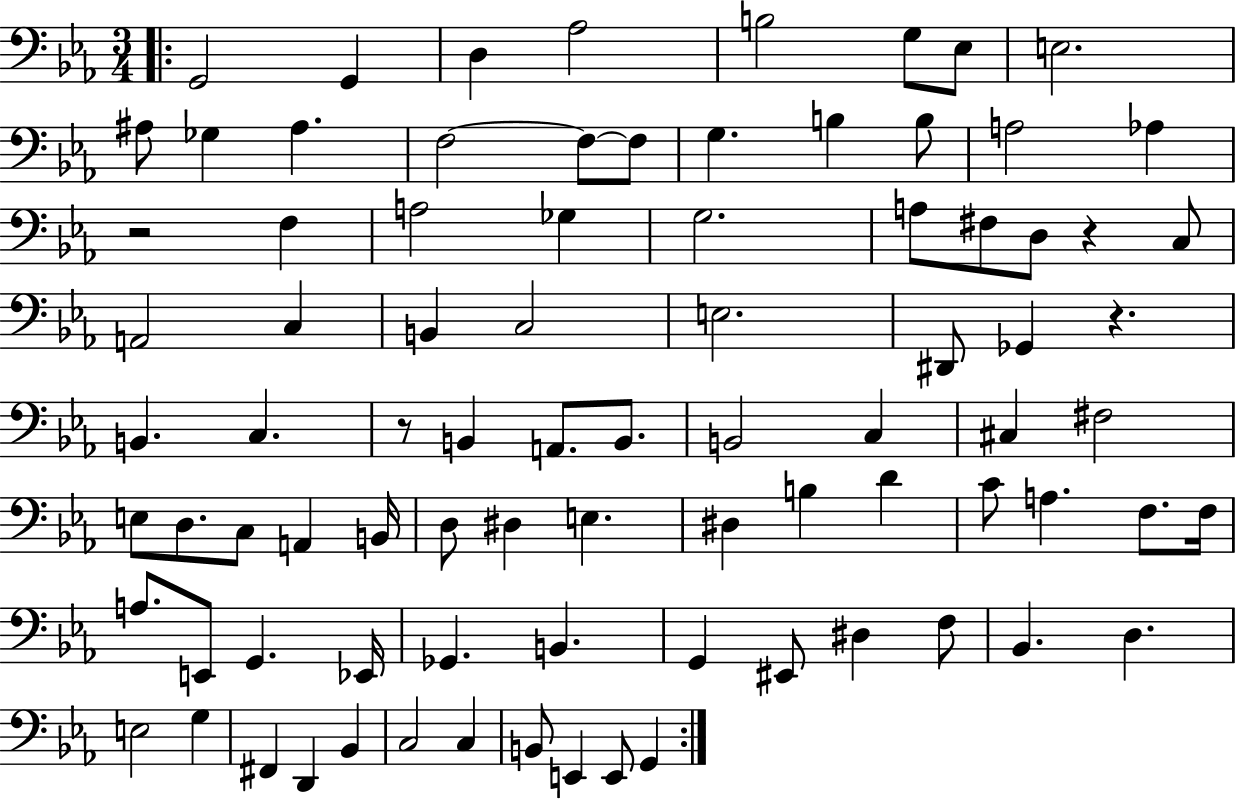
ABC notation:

X:1
T:
M:3/4
L:1/8
K:Eb clef=bass
|: G,,4 G,,2 | D,2 A,4 | =B,4 G, E, | =E,6 |
^A, _G,2 ^A,3 | F,4- F,- F, | G,3 =B,2 =B, | =A,4 _A,2 |
z4 F,2 | =A,4 _G,2 | G,6 | =A, ^F, D, z2 C, |
=A,,4 C,2 | =B,,2 C,4 | =E,6 | ^D,, _G,,2 z3 |
=B,,3 C,3 | z =B,,2 =A,,3/2 =B,,3/2 | =B,,4 C,2 | ^C,2 ^F,4 |
=E, D,3/2 C, =A,,2 =B,,/2 | D, ^D,2 =E,3 | ^D,2 =B,2 =D2 | C =A,3 F,3/2 F,/2 |
=A,3/2 =E,, G,,3 _E,,/2 | _G,,3 =B,,3 | G,,2 ^E,, ^D,2 F, | B,,3 D,3 |
=E,4 G,2 | ^F,,2 D,,2 B,,2 | C,4 C,2 | =B,, =E,,2 =E,, G,,2 :|